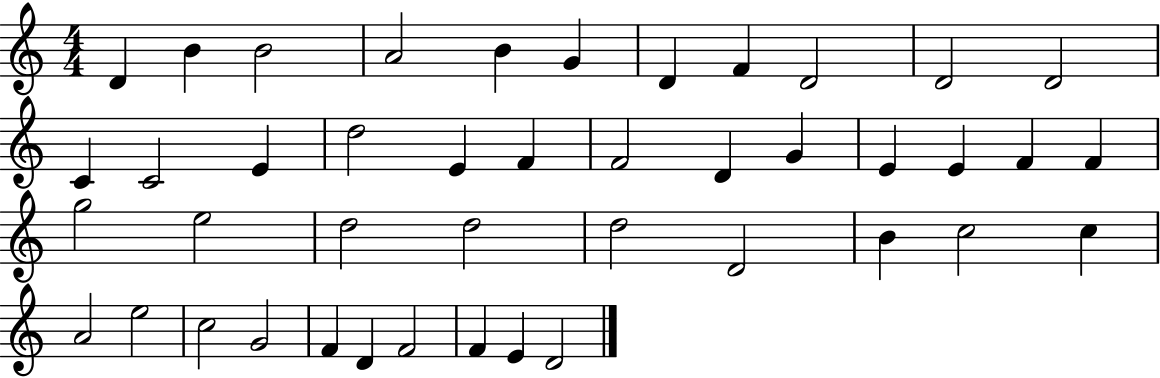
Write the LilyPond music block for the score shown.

{
  \clef treble
  \numericTimeSignature
  \time 4/4
  \key c \major
  d'4 b'4 b'2 | a'2 b'4 g'4 | d'4 f'4 d'2 | d'2 d'2 | \break c'4 c'2 e'4 | d''2 e'4 f'4 | f'2 d'4 g'4 | e'4 e'4 f'4 f'4 | \break g''2 e''2 | d''2 d''2 | d''2 d'2 | b'4 c''2 c''4 | \break a'2 e''2 | c''2 g'2 | f'4 d'4 f'2 | f'4 e'4 d'2 | \break \bar "|."
}